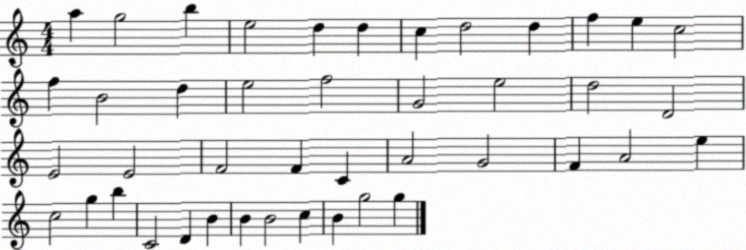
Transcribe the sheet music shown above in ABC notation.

X:1
T:
M:4/4
L:1/8
K:C
a2 g4 b2 | e4 d2 d2 | c2 d4 d2 | f2 e2 c4 |
f2 B4 d2 | e4 f4 | G4 e4 | d4 D4 |
E4 E4 | F4 F2 C2 | A4 G4 | F2 A4 e2 |
c4 g2 b2 | C4 D2 B2 | B2 B4 c2 | B2 g4 g2 |]